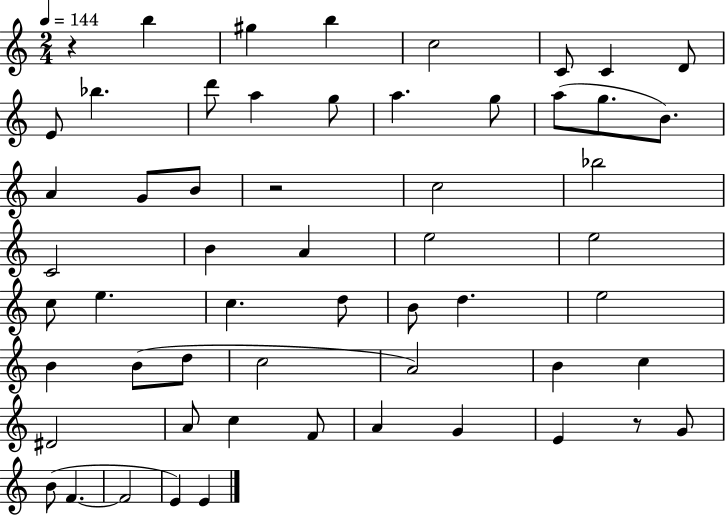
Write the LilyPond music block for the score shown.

{
  \clef treble
  \numericTimeSignature
  \time 2/4
  \key c \major
  \tempo 4 = 144
  r4 b''4 | gis''4 b''4 | c''2 | c'8 c'4 d'8 | \break e'8 bes''4. | d'''8 a''4 g''8 | a''4. g''8 | a''8( g''8. b'8.) | \break a'4 g'8 b'8 | r2 | c''2 | bes''2 | \break c'2 | b'4 a'4 | e''2 | e''2 | \break c''8 e''4. | c''4. d''8 | b'8 d''4. | e''2 | \break b'4 b'8( d''8 | c''2 | a'2) | b'4 c''4 | \break dis'2 | a'8 c''4 f'8 | a'4 g'4 | e'4 r8 g'8 | \break b'8( f'4.~ | f'2 | e'4) e'4 | \bar "|."
}